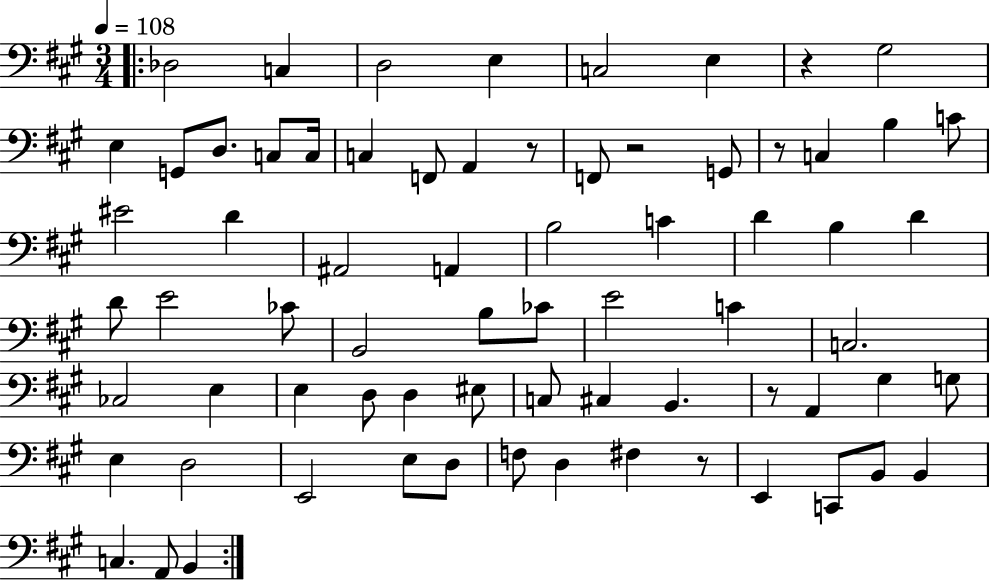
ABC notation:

X:1
T:
M:3/4
L:1/8
Q:1/4=108
K:A clef=bass
|: _D,4 =C,2 | D,4 E,2 | =C,4 E,2 | z2 G,4 |
E,2 =G,, D,3/2 =C, =C,/2 | =C,2 =F,, A,,2 z | =F,, z4 =G,, | z =C,2 B,2 =C |
^E4 D2 | ^A,,4 =A,,2 | B,4 =C2 | D2 B,2 D2 |
D E4 _C | B,,4 B, _C | E4 =C2 | =C,6 |
_C,4 E,2 | E,2 D, D,2 ^E, | =C, ^C,2 B,,3 | z A,,2 G,2 =G, |
E,2 D,4 | E,,4 E, D, | =F, D,2 ^F,2 z | E,,2 =C,, B,, B,,2 |
=C,3 A,, B,,2 :|